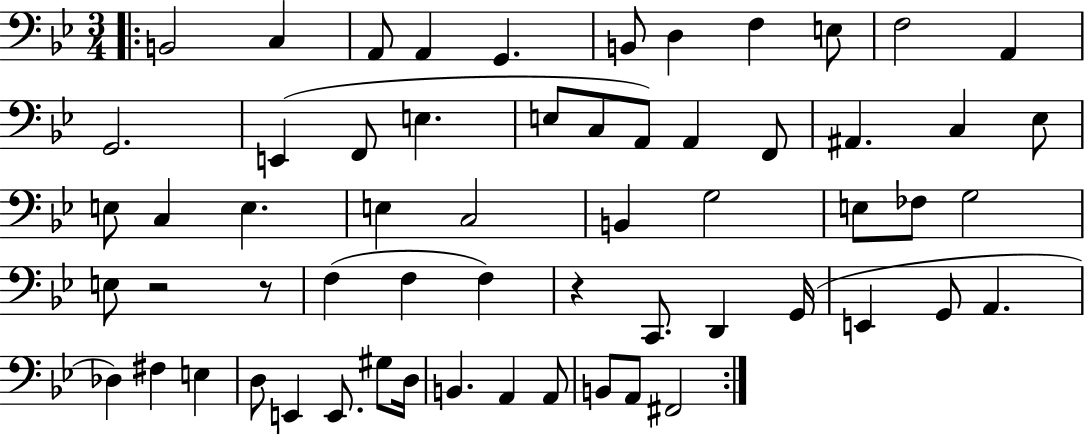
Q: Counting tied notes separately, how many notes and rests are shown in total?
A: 60